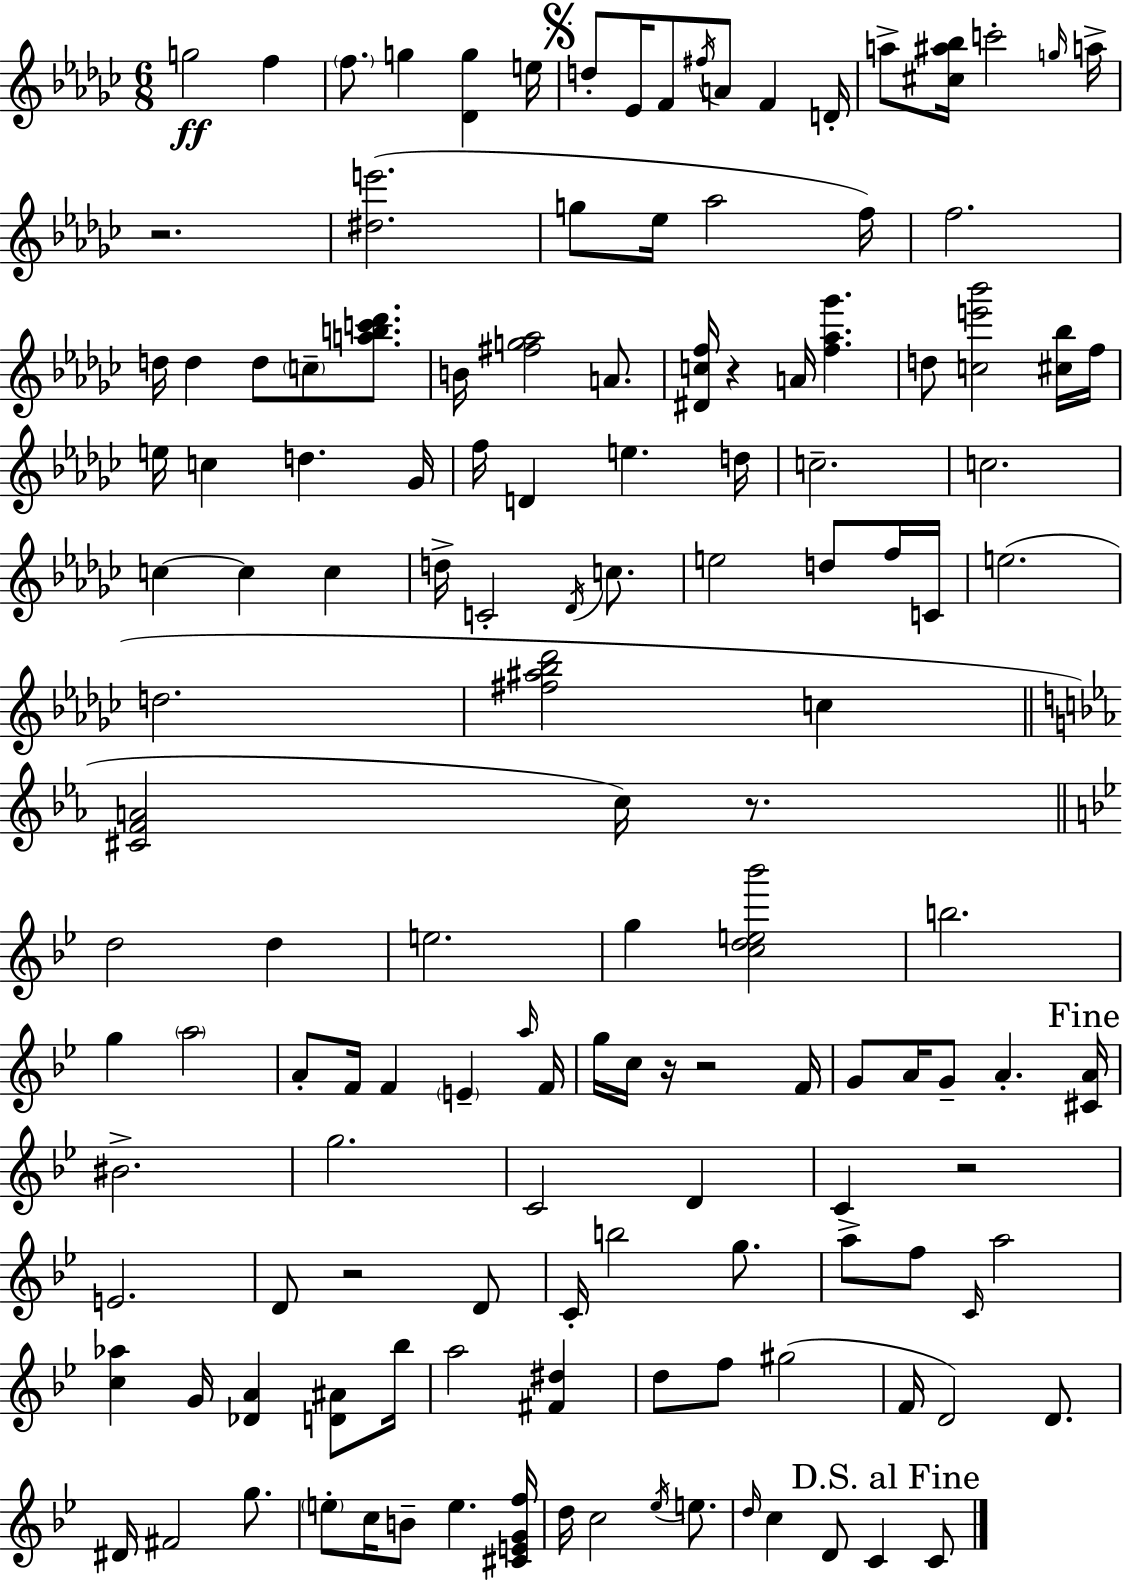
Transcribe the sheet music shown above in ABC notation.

X:1
T:
M:6/8
L:1/8
K:Ebm
!ff!=g4 f2 | f3/2 =g2 [D=g]2 =e/2 !segno!| .=d E/2 F {/^f/2} =A =F2 .=D/2 | !accent!=a [^c^ab]/2 .=c'4 {=g/2} !accent!=a/2 |
z6 | ([^d=e']6 | =g e/2 a4 f/2) | f6 |
=d/2 =d2 =d !tenuto!=c [=a=b=c'_d']3/2 | =B/2 [^f=ga]4 =A3/2 | [^D=cf]/2 z2 =A/2 [f_ag']3 | =d [=c=e'b']4 [^cb]/2 f/2 |
=e/2 =c2 =d3 G/2 | f/2 =D2 =e3 =d/2 | !tenuto!=c6 | =c6 |
=c2- =c2 =c2 | !accent!=d/2 .=C4 {/_D/2} =c3/2 | =e4 =d f/2 =C/2 | (=e6 |
=d6 | [^f^abd']4 =c2 ||
K:Eb
[^CF=A]4 =c/2) z3/2 ||
K:Bb
d4 d2 | =e6 | g2 [cd=eb']4 | =b6 |
g2 a4 | .A F/2 F2 !tenuto!=E2 {a/2} F/2 | g/2 c/2 z/2 z4 F/2 | G A/2 !tenuto!G .A3 [^CA]/2 "^Fine"|
!accent!^B6 | g6 | C4 D2 | C2 z4 |
=E6 | D z4 D | .C/2 =b4 g3/2 | !accent!a f {C/2} a4 |
[c_a]2 G/2 [_D=A]2 [=D^A] b/2 | a4 [^F^d]2 | d f (^g4 | F/2 D4) D3/2 |
^D/2 ^F4 g3/2 | .=e c/2 !tenuto!=B =e3 [^C=EGf]/2 | d/2 c4 {/e/2} =e3/2 | {d/2} c2 D C2 C "^D.S. al Fine"|]